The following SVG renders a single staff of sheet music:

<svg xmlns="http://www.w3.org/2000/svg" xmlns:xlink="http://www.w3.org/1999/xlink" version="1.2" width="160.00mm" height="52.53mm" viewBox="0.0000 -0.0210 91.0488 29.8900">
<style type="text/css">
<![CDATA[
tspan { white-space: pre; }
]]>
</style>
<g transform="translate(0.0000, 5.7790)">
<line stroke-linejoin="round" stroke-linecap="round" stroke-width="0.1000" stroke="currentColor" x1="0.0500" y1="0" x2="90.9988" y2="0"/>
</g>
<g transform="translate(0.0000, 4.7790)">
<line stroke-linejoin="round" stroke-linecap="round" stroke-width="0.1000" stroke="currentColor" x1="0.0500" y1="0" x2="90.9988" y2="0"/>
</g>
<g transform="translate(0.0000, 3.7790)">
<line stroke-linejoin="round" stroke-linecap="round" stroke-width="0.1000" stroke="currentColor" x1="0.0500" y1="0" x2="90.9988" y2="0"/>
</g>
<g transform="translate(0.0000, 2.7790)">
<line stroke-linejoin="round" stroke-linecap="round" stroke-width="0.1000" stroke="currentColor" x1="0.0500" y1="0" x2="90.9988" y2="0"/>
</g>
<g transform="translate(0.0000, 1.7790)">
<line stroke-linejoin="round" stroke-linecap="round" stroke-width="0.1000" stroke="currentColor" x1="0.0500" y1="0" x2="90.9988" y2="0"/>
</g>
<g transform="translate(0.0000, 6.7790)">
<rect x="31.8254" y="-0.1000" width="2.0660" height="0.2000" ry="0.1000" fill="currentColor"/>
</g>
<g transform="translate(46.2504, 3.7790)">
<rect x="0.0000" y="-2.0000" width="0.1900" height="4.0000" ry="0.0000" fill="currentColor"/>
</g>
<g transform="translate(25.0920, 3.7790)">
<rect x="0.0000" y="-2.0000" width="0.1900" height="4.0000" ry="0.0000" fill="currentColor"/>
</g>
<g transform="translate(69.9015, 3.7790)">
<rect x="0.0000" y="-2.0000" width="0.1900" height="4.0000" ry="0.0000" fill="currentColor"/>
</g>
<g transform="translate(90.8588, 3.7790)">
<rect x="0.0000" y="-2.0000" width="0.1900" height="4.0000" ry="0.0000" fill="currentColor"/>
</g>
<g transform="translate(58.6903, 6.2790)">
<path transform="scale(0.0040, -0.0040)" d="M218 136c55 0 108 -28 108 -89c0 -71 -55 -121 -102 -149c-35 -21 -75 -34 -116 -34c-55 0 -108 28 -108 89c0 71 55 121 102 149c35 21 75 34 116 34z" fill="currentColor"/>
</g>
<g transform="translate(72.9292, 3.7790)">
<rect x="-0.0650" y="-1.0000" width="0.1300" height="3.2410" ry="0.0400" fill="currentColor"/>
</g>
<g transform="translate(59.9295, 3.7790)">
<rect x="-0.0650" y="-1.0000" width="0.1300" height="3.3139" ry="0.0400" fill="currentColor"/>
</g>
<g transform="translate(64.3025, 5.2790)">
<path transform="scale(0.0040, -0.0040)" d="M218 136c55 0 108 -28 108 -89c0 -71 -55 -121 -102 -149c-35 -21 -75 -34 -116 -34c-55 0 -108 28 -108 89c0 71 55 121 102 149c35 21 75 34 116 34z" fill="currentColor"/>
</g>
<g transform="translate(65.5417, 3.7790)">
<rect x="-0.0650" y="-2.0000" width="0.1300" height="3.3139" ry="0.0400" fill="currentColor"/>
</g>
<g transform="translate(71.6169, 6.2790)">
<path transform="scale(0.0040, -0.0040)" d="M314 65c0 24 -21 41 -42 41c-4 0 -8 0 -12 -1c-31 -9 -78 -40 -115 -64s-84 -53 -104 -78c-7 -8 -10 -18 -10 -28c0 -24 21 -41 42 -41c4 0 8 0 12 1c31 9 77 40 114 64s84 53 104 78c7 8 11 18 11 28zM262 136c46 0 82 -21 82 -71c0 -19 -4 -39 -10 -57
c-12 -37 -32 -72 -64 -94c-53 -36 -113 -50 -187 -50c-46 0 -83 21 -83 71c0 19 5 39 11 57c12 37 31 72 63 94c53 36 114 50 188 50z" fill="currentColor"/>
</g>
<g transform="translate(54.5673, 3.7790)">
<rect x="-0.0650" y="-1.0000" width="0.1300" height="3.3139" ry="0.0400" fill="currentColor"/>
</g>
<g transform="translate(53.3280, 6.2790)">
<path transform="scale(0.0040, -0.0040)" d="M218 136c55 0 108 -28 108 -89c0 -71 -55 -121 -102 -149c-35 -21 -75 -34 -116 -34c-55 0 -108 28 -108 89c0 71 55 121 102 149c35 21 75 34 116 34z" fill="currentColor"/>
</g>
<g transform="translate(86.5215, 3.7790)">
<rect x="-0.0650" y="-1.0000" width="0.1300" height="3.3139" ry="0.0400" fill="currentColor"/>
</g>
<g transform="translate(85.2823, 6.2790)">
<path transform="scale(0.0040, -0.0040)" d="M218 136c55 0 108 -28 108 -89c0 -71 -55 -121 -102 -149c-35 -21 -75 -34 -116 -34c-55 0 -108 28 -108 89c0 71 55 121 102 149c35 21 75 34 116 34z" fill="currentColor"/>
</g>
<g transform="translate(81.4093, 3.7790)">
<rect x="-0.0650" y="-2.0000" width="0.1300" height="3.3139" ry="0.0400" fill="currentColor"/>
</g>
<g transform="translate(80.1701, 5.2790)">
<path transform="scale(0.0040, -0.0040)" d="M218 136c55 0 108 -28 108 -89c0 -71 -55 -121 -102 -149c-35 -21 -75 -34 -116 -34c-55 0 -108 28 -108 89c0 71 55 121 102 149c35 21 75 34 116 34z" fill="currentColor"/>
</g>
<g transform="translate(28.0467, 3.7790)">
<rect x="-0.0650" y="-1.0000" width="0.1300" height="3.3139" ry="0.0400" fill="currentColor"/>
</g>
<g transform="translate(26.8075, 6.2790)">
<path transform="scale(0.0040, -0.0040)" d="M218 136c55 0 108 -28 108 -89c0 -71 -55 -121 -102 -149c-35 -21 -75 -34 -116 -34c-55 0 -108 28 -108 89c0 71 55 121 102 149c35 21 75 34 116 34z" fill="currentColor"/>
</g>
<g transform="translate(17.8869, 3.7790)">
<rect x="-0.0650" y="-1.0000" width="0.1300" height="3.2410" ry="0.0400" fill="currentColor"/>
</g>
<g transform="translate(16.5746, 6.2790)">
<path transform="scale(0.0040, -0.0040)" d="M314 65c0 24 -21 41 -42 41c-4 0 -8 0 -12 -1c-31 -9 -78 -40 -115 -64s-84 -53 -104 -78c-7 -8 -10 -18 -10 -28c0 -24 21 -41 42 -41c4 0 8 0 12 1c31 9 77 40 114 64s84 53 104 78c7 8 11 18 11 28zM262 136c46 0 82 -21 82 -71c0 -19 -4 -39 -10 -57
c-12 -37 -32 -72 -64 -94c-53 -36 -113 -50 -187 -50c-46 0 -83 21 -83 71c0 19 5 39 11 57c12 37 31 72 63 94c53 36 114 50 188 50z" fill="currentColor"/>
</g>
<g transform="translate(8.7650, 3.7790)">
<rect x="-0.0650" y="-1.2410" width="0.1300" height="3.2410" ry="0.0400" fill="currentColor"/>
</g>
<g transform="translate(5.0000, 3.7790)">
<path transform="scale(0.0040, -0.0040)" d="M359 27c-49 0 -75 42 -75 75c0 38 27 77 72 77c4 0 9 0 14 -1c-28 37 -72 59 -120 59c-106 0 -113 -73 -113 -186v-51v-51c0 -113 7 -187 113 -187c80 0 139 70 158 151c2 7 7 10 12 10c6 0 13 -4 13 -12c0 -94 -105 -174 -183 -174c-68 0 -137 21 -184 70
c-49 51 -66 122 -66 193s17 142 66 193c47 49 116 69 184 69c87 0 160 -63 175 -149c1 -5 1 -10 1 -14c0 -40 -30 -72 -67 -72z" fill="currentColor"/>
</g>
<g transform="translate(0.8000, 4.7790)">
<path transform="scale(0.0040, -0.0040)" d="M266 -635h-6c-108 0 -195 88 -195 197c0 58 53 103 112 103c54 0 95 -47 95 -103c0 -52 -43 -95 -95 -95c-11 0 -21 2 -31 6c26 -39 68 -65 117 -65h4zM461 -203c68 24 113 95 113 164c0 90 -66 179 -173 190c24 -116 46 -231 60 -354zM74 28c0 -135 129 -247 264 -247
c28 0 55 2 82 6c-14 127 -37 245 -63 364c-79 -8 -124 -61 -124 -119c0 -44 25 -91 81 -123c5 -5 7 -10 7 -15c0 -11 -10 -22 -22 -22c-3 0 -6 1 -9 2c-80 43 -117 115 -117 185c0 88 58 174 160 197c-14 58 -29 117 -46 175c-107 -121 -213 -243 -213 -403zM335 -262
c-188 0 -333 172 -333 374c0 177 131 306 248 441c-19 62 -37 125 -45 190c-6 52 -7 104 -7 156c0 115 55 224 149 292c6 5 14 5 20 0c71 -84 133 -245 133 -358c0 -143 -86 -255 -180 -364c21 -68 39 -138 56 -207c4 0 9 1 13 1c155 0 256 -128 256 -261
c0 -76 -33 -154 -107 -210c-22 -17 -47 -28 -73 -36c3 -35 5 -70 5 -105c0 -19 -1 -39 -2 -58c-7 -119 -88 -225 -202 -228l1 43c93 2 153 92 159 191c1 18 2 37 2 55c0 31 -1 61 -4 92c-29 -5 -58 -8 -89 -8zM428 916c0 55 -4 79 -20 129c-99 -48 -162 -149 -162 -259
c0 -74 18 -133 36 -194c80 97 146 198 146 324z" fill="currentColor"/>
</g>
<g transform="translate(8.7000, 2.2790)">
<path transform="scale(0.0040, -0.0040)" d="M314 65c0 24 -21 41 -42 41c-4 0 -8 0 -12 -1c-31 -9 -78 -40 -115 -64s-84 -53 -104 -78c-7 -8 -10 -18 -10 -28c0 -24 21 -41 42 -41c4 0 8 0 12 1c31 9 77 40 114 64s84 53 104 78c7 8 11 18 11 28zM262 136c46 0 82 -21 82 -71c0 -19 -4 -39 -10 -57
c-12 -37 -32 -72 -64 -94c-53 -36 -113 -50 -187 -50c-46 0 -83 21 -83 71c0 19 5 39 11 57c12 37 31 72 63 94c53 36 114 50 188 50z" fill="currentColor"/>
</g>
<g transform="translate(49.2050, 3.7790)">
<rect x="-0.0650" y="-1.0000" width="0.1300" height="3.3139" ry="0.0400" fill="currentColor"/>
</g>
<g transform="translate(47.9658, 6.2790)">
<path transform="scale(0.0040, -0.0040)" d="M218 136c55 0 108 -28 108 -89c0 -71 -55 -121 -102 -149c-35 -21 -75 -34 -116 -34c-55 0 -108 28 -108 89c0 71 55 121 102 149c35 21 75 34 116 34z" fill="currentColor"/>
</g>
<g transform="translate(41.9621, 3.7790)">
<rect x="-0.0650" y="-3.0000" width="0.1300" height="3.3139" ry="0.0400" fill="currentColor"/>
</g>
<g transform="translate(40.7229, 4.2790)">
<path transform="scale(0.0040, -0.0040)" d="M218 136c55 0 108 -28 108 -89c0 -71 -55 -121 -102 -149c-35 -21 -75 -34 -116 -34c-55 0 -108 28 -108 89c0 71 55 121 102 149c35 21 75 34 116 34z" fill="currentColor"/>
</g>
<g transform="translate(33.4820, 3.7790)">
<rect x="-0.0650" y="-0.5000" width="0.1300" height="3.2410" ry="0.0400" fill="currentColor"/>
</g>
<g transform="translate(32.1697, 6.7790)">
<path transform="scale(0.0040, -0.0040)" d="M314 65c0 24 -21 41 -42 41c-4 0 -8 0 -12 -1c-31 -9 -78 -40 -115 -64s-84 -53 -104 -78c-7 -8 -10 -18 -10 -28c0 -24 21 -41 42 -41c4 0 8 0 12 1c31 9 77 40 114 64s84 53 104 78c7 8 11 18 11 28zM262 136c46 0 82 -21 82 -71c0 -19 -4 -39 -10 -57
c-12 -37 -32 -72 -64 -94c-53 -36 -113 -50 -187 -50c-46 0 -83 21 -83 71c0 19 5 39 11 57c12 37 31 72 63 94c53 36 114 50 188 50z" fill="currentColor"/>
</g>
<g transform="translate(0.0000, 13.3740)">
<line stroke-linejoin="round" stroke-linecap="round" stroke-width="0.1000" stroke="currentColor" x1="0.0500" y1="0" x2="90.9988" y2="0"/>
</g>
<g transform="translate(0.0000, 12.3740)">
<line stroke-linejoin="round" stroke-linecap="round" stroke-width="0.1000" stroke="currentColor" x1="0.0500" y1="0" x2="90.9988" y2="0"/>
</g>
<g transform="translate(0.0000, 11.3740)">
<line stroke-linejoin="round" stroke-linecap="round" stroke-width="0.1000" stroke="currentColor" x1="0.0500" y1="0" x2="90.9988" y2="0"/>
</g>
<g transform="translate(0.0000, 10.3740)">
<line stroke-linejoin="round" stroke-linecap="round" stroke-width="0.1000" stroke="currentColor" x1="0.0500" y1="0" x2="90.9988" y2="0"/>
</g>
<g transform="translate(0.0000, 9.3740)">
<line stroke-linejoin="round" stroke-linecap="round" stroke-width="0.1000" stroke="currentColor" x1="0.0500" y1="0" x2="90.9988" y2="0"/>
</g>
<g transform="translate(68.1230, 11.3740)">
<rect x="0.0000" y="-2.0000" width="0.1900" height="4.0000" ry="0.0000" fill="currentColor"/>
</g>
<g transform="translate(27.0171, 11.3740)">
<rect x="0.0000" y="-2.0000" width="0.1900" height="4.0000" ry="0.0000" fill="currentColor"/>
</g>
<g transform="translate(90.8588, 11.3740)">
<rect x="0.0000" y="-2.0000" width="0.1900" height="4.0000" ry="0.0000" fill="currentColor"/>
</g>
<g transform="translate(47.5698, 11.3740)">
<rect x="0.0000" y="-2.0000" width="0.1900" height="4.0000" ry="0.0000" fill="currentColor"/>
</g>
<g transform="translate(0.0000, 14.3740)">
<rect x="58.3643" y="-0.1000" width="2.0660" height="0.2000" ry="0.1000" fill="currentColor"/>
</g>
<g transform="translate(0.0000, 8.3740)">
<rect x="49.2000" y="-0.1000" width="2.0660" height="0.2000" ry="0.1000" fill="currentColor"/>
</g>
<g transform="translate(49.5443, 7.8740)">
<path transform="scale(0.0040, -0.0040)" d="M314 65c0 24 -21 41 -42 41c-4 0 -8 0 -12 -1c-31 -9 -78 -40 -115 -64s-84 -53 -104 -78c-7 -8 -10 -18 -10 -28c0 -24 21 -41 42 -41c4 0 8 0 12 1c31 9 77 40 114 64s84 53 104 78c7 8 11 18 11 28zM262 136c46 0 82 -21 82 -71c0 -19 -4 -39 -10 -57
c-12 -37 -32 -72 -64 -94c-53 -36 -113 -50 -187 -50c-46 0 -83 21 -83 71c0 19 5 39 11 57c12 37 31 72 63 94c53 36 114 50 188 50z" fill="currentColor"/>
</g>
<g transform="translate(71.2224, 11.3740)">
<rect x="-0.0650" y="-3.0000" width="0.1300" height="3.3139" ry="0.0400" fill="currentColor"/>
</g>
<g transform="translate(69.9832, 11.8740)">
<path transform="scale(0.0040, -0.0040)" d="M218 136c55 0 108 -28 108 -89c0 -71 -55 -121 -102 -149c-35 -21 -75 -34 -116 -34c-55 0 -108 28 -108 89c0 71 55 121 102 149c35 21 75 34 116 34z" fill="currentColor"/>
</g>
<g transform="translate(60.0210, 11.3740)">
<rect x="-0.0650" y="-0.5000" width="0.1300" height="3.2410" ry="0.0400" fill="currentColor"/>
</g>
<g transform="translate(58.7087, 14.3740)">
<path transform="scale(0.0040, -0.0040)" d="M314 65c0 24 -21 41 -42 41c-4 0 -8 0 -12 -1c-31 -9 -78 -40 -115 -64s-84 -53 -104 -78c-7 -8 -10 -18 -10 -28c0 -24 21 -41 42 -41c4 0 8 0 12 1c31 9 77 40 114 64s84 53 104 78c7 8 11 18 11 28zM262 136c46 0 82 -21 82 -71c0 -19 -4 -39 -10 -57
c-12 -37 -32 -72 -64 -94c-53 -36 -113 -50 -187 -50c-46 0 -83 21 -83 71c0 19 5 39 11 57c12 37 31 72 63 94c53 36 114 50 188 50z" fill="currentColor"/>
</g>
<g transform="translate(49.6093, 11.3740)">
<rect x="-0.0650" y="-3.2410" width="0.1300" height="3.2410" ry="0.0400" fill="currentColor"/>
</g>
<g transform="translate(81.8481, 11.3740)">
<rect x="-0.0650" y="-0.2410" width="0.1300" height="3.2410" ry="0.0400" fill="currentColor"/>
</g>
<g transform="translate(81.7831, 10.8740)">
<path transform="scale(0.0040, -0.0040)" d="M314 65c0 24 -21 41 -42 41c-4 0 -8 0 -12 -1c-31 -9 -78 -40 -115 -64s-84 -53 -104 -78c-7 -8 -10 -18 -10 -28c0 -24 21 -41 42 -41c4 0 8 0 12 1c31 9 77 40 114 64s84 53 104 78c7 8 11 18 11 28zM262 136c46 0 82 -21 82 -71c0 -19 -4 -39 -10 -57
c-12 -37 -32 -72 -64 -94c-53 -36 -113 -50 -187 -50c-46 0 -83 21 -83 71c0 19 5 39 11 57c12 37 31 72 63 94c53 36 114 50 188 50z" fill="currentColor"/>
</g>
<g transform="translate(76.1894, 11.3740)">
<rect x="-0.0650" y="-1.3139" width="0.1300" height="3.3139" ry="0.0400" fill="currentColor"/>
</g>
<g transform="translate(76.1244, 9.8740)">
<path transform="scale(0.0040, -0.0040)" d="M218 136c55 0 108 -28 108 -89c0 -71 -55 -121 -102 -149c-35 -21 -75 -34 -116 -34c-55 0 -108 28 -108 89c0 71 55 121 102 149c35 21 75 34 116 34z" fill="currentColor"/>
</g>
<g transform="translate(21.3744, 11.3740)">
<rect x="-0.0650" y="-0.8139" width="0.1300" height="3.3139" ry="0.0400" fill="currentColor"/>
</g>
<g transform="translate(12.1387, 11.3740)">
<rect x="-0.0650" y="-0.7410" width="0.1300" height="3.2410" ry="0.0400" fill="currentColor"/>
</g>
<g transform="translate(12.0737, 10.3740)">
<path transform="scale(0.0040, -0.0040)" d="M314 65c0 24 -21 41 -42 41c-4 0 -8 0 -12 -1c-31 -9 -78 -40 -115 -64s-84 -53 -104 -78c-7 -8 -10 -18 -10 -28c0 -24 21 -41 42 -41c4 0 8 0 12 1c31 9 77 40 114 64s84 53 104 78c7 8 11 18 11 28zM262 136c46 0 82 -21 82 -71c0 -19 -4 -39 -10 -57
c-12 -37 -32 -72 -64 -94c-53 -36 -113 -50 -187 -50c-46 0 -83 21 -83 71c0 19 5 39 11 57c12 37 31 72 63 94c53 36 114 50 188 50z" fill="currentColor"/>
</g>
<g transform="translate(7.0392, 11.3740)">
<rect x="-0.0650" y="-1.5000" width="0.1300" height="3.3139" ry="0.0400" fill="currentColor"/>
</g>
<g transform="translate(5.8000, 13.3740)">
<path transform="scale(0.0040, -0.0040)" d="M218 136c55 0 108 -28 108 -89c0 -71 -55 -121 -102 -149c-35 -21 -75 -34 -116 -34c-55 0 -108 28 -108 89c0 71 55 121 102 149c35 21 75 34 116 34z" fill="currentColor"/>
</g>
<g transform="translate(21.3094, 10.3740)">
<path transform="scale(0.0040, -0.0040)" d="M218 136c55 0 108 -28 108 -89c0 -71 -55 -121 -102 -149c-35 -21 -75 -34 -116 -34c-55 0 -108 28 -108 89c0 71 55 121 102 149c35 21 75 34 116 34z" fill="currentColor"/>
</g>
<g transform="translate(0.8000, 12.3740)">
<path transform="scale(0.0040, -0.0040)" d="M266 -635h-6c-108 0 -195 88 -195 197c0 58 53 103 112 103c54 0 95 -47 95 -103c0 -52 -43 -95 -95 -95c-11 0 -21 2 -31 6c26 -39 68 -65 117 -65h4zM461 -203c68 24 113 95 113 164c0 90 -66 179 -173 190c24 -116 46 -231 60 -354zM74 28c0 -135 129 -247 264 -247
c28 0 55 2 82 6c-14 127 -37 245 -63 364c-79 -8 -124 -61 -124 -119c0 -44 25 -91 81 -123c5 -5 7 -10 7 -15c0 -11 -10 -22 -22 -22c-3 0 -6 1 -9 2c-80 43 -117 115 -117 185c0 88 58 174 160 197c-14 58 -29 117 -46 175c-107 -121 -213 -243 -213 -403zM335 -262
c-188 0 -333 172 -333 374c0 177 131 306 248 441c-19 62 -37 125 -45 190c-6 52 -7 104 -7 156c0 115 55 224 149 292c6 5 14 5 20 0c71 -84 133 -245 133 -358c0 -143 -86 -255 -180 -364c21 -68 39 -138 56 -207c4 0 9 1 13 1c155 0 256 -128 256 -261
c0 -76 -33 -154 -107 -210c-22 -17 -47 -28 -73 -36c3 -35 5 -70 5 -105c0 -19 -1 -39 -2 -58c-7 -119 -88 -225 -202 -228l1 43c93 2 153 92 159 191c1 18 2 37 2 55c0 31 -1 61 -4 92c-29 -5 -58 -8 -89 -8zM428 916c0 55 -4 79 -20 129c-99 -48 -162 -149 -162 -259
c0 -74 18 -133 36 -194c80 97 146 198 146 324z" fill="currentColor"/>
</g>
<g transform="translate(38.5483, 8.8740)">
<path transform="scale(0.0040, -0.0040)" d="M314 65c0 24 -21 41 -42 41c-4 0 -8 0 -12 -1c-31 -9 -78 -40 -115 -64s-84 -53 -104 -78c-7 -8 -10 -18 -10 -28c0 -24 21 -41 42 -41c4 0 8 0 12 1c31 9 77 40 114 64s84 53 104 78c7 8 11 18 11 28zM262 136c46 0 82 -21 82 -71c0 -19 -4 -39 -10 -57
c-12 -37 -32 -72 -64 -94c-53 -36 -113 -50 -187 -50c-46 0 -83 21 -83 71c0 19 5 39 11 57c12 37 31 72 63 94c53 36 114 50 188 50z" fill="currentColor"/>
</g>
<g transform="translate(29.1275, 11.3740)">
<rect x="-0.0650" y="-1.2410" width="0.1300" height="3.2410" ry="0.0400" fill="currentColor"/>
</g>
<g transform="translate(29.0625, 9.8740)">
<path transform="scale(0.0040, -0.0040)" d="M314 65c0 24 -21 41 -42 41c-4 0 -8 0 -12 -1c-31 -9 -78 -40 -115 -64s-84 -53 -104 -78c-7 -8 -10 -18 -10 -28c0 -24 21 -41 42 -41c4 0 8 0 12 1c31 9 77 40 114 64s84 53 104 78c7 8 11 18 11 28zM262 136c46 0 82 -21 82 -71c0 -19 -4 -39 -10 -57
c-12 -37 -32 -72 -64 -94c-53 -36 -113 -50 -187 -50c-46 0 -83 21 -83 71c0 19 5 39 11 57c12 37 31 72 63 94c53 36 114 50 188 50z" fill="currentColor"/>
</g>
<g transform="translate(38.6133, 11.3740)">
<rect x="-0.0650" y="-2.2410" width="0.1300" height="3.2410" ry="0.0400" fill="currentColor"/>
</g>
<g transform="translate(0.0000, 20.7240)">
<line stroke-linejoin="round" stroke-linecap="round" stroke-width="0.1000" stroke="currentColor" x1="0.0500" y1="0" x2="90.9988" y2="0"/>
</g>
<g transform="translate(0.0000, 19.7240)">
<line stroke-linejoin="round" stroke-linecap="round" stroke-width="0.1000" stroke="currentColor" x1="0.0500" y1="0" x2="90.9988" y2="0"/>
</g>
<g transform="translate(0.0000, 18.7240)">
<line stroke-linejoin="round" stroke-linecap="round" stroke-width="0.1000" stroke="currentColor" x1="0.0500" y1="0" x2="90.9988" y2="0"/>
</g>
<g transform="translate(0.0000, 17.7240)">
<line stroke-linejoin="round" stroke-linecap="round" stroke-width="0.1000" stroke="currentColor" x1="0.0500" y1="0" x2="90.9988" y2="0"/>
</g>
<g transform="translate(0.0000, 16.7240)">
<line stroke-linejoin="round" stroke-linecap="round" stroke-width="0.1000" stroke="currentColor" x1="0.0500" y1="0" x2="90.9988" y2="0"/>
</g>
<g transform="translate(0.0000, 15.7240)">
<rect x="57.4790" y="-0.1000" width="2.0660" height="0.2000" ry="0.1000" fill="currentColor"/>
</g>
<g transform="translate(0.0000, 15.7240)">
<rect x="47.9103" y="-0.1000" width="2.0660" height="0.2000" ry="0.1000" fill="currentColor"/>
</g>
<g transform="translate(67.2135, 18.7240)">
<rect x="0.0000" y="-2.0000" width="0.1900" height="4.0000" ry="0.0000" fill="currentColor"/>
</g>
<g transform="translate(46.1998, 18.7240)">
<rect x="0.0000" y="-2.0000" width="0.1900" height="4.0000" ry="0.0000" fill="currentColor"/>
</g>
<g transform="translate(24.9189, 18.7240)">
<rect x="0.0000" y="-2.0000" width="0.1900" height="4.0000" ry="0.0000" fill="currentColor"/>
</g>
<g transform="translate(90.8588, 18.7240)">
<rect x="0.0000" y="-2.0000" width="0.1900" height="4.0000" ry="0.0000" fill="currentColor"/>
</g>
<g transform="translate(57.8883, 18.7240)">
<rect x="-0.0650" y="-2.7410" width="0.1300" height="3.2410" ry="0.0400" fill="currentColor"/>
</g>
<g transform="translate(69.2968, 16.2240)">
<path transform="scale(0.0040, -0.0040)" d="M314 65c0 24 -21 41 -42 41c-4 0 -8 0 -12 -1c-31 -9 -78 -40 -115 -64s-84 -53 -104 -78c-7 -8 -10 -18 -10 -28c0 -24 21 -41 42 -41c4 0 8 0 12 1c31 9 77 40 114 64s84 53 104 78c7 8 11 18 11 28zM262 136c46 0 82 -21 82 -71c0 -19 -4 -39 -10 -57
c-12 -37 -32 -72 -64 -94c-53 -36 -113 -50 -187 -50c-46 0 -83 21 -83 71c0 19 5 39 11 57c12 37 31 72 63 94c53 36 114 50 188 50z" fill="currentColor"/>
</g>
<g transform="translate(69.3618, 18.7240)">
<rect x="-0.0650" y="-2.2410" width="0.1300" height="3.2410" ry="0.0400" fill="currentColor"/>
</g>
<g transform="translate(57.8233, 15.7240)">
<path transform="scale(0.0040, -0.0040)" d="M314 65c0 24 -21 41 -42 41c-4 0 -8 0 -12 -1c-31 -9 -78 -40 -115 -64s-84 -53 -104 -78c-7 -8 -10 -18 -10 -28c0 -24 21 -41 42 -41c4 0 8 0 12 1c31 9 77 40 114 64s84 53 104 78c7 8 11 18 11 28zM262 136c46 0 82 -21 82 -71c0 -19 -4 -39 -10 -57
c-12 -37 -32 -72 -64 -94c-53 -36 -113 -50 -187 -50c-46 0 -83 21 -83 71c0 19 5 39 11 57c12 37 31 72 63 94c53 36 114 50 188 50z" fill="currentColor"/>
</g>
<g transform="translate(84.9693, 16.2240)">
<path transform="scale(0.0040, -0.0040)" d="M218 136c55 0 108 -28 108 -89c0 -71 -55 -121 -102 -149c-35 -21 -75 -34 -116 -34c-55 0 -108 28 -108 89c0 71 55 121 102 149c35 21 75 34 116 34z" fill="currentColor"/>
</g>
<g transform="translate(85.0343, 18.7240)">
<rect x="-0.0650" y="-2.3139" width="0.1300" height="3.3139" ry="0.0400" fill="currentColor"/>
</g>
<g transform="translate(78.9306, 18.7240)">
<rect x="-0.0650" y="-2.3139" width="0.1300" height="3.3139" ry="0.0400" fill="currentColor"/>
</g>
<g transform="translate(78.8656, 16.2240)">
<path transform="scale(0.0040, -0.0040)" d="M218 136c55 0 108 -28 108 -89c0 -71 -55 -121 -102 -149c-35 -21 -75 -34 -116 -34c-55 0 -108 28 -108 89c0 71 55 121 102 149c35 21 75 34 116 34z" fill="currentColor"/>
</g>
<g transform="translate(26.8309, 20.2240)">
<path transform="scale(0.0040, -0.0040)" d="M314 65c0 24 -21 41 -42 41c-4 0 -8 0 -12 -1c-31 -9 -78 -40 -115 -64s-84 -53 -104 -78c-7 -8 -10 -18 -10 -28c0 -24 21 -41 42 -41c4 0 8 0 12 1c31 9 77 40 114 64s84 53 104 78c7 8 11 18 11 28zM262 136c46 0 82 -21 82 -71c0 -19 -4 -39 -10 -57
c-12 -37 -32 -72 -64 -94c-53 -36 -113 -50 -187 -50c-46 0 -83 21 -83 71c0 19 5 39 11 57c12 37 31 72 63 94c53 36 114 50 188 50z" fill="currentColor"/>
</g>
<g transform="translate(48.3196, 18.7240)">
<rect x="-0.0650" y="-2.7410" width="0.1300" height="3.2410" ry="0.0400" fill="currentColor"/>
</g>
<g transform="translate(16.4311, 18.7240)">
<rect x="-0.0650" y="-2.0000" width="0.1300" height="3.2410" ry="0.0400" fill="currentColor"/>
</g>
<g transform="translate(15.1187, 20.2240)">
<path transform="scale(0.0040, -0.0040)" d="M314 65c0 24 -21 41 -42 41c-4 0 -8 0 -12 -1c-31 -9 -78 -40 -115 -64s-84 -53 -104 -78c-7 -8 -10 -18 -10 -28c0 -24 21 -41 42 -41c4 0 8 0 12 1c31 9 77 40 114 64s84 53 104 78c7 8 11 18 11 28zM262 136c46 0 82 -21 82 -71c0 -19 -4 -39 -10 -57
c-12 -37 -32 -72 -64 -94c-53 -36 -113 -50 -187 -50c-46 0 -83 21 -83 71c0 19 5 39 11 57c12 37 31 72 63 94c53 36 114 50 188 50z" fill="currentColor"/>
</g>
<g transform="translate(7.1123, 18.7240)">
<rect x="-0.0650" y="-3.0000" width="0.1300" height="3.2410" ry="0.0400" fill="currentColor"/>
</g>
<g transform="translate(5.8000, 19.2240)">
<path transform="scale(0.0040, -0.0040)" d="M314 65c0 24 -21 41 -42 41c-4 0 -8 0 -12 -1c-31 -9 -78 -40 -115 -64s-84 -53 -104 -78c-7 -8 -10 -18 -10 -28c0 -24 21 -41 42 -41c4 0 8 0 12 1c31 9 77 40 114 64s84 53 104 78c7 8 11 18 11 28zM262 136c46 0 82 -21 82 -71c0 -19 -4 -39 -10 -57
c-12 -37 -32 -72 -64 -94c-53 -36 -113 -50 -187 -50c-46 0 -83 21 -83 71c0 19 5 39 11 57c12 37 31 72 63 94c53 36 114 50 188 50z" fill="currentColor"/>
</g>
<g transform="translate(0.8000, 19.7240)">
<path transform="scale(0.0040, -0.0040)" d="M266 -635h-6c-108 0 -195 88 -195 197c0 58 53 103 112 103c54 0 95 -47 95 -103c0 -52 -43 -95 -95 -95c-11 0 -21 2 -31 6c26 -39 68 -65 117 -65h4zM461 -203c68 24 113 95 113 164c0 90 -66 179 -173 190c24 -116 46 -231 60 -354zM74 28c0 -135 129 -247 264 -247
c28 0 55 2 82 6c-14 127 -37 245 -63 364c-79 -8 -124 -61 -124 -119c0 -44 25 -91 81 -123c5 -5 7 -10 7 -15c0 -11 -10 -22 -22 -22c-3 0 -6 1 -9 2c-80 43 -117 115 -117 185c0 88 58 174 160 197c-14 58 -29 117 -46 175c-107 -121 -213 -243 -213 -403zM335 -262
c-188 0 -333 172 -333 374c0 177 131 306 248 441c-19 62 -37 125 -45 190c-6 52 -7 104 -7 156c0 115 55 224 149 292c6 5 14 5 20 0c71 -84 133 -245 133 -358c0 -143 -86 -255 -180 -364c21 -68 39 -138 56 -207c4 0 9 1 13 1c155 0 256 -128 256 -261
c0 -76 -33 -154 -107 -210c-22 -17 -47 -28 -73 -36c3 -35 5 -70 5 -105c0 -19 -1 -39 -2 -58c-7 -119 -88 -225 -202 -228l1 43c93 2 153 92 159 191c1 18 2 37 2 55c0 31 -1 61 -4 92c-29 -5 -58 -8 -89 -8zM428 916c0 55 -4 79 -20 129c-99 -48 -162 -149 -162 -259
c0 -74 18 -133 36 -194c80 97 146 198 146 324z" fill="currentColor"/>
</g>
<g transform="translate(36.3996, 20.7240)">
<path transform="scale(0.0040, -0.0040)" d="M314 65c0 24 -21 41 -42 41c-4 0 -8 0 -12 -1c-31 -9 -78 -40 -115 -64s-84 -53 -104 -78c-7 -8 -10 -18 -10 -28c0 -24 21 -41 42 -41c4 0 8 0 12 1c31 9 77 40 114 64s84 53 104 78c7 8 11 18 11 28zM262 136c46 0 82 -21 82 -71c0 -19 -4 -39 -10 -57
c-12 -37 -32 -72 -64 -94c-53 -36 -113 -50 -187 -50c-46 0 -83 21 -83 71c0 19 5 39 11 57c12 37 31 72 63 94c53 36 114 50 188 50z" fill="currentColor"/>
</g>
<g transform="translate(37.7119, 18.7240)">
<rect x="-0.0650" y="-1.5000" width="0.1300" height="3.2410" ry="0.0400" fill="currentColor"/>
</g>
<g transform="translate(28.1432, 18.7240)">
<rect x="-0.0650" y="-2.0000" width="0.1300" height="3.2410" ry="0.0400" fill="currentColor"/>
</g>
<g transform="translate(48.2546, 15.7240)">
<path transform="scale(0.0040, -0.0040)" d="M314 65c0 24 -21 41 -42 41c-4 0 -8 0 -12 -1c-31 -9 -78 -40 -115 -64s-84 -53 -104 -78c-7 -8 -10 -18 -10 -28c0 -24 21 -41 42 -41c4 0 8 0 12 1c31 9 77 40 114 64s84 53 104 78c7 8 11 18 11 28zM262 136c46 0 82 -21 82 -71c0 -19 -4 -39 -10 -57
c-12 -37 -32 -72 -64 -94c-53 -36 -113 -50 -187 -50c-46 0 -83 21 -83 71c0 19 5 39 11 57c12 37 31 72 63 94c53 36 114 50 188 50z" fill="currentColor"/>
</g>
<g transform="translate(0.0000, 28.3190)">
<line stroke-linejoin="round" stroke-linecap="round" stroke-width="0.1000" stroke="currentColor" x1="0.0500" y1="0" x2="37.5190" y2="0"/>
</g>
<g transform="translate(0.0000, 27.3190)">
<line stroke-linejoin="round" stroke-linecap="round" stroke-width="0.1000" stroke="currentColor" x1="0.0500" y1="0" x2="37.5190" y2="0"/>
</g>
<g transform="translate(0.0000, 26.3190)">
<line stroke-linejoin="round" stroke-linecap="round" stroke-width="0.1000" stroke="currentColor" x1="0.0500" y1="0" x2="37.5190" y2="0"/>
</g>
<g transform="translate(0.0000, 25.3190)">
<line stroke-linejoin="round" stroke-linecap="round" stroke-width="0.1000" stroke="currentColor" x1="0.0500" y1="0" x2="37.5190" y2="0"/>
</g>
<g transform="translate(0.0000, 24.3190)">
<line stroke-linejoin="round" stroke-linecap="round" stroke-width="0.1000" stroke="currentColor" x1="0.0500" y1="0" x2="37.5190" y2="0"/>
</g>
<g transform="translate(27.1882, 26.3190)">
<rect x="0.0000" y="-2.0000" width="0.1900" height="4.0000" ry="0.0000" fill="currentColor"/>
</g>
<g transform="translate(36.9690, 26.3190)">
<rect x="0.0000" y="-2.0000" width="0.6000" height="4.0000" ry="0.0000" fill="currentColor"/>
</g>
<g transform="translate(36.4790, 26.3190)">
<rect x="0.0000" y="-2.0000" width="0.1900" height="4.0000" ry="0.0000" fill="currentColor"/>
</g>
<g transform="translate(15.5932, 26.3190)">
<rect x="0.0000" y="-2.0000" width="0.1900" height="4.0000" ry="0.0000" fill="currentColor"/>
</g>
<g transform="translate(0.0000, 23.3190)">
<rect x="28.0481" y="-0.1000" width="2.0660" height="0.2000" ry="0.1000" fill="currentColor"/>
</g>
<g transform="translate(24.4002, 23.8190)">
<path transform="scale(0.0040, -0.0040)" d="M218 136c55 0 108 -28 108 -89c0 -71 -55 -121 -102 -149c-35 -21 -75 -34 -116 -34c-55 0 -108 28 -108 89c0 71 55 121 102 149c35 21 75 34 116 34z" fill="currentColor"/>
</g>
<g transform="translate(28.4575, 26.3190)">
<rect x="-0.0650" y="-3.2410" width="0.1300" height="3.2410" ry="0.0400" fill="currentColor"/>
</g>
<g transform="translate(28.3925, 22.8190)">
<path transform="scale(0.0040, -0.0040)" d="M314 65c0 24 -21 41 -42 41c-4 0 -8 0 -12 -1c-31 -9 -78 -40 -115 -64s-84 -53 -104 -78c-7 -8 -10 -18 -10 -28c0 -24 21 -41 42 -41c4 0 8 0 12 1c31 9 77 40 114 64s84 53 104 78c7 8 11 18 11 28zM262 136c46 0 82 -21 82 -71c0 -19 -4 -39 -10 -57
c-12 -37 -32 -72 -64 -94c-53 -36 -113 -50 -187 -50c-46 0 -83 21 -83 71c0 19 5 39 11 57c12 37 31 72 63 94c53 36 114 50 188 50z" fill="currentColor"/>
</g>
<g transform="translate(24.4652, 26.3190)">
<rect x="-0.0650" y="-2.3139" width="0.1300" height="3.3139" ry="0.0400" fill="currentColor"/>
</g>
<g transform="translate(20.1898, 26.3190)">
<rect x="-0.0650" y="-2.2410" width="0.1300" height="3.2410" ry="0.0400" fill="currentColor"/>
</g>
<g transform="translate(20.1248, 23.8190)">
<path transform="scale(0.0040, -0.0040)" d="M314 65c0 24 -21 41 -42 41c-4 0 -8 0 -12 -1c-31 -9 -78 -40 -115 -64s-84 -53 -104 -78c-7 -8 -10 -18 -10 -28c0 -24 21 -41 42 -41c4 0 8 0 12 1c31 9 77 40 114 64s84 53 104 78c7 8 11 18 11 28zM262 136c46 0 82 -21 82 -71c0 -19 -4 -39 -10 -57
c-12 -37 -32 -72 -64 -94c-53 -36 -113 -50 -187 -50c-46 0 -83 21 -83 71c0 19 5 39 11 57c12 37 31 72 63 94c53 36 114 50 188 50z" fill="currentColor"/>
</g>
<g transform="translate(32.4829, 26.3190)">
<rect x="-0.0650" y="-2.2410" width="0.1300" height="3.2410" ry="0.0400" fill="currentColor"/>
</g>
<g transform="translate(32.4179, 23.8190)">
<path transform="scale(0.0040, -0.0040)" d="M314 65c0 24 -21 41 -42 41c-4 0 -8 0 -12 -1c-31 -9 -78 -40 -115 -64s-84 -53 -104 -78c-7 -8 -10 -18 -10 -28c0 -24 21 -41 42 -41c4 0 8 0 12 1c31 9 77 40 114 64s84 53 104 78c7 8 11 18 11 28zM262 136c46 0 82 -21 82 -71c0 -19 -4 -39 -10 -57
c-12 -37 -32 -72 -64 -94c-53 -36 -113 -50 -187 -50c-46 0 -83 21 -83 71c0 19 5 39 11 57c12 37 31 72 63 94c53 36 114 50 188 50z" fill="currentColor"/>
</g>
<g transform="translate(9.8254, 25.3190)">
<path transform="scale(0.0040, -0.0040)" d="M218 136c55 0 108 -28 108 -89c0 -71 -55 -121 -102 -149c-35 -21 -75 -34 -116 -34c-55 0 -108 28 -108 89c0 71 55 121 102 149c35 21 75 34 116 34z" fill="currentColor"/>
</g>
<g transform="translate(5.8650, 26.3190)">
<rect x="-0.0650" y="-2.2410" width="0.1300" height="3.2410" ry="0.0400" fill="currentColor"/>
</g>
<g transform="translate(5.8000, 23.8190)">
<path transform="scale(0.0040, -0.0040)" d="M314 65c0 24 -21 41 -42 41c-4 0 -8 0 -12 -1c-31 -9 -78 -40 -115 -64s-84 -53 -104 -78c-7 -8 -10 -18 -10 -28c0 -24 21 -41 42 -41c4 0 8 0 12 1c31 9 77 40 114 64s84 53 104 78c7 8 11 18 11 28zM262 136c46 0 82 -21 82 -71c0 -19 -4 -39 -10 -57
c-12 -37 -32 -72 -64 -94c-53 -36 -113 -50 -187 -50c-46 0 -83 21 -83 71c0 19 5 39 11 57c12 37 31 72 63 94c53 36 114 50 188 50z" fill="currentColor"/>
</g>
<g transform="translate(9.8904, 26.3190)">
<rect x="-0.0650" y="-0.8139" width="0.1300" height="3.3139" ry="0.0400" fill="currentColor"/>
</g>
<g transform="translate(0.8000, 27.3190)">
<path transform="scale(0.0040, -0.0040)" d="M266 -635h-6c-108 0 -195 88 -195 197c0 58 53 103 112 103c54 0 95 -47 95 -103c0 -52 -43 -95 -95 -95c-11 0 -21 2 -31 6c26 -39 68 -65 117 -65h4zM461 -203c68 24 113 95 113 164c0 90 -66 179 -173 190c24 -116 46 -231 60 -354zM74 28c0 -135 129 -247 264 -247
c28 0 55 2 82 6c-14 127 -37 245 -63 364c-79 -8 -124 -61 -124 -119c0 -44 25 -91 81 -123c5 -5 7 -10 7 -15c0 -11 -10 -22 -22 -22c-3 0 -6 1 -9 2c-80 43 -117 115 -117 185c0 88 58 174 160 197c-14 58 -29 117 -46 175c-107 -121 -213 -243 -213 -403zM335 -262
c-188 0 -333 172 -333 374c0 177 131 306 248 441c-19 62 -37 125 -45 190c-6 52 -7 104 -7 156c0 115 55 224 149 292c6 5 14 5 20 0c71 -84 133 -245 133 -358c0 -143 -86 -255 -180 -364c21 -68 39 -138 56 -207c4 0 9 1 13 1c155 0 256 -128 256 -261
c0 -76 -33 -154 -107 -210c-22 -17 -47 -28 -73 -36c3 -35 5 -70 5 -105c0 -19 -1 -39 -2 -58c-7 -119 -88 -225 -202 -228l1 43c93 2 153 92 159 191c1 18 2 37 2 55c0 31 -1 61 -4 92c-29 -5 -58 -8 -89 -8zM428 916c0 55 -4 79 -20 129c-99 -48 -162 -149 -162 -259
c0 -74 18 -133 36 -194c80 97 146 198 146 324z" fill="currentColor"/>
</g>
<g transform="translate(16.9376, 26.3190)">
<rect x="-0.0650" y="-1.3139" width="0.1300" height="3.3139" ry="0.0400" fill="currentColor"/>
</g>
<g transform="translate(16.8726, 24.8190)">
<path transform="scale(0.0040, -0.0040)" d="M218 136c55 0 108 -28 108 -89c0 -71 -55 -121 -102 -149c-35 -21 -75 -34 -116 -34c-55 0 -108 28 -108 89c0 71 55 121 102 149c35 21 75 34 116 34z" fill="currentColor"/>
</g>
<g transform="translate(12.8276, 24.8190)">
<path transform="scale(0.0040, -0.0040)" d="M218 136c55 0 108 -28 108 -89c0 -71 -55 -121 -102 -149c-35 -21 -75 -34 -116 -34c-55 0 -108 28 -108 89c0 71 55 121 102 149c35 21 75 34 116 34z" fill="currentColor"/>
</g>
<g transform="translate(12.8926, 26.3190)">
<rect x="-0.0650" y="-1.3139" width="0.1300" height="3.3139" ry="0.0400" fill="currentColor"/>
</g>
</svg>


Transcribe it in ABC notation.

X:1
T:
M:C
L:1/8
K:C
e4 D4 | D2 C4 A2 | D2 D2 D2 F2 | D4 F2 D2 |
E2 d4 d2 | e4 g4 | b4 C4 | A2 e2 c4 |
A4 F4 | F4 E4 | a4 a4 | g4 g2 g2 |
g4 d2 e2 | e2 g4 g2 | b4 g4 |]